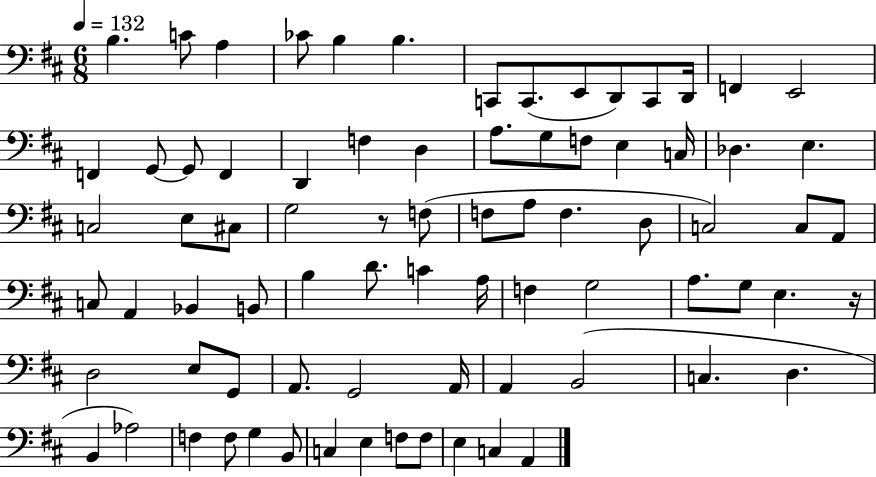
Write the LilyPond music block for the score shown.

{
  \clef bass
  \numericTimeSignature
  \time 6/8
  \key d \major
  \tempo 4 = 132
  b4. c'8 a4 | ces'8 b4 b4. | c,8 c,8.( e,8 d,8) c,8 d,16 | f,4 e,2 | \break f,4 g,8~ g,8 f,4 | d,4 f4 d4 | a8. g8 f8 e4 c16 | des4. e4. | \break c2 e8 cis8 | g2 r8 f8( | f8 a8 f4. d8 | c2) c8 a,8 | \break c8 a,4 bes,4 b,8 | b4 d'8. c'4 a16 | f4 g2 | a8. g8 e4. r16 | \break d2 e8 g,8 | a,8. g,2 a,16 | a,4 b,2( | c4. d4. | \break b,4 aes2) | f4 f8 g4 b,8 | c4 e4 f8 f8 | e4 c4 a,4 | \break \bar "|."
}